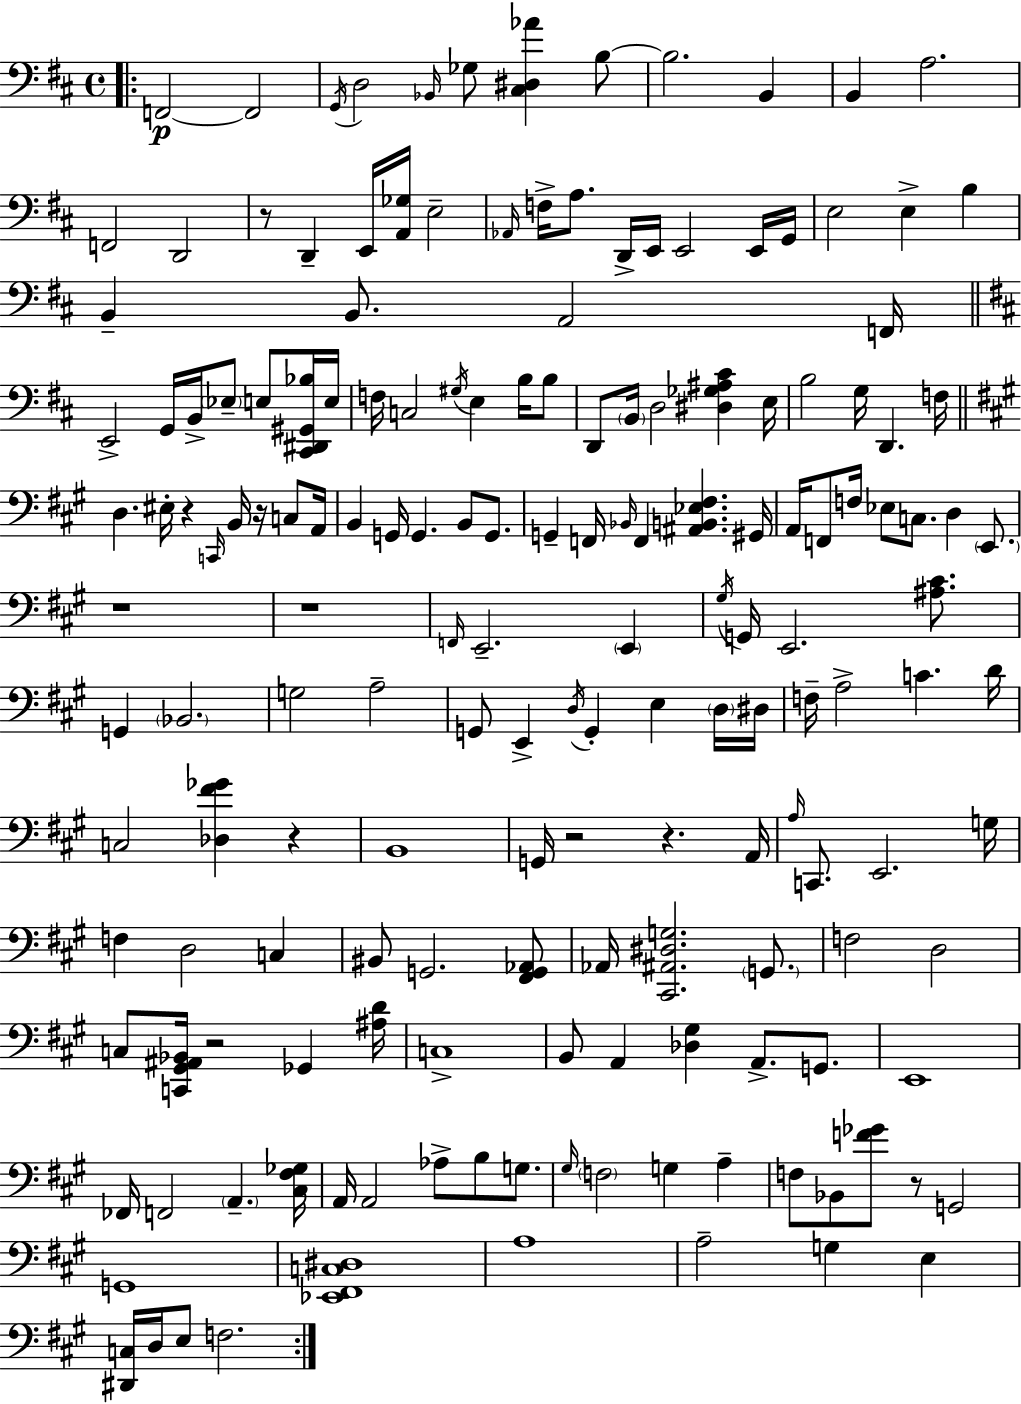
X:1
T:
M:C
L:1/8
K:D clef=bass
|: !p!=F,,4- =F,,4 | {/G,,/2} D,4 {_B,,/2} _G, [C,^D,_A]2 =B,- | B,6 B,,2 | B,,2 A,6 |
=F,,4 D,,4 | z !tenuto!D,,2 E,,/2 [A,,_G,]/2 !tenuto!E,4 | {_A,,/2} !accent!=F,/2 =A,3/2 !accent!D,,/2 E,,/2 E,,4 E,,/2 G,,/2 | E,4 !accent!E,2 B,2 |
!tenuto!B,,2 B,,3/2 A,,4 =F,,/2 ||
K:Bm clef=bass
!accent!E,,4 G,,/2 !accent!B,,/2 !tenuto!_E, =E, [C,,^D,,^G,,_B,]/2 =E,/2 | =F,/2 =C,4 {/^G,/2} E,2 B,/2 B, | D,, B,,/2 D,4 [^D,_G,^A,C]2 E,/2 | B,4 G,/2 D,,3 =F,/2 ||
K:A clef=bass
D,3 .^E,/2 z2 {=C,,/2} B,,/2 z/2 =C, A,,/2 | B,,2 =G,,/2 =G,,3 B,, =G,,3/2 | !tenuto!=G,,2 =F,,/2 {_B,,/2} =F,,2 [^A,,=B,,_E,^F,]3 ^G,,/2 | A,,/2 =F,, =F,/2 _E, =C,3/2 D,2 =E,,3/2 |
z8 | z8 | {=F,,/2} !tenuto!E,,6 E,,2 | {/G,/2} =G,,/2 E,,6 [^A,C]3/2 |
=G,,2 _B,,6 | =G,4 !tenuto!A,4 | =G,, !accent!E,,2 {/D,/2} .=G,,2 E,2 D,/2 ^D,/2 | !tenuto!=F,/2 !accent!A,4 =C3 D/2 |
=C,4 [_D,F_G]2 z2 | B,,8 | =G,,/2 z4 z3 A,,/2 | {A,/2} =C,,3/2 E,,6 =G,/2 |
=F,2 D,4 =C,2 | ^B,, =G,,6 [F,,=G,,_A,,] | _A,,/2 [C,,^A,,^D,=G,]6 =G,,3/2 | =F,4 D,4 |
=C, [=C,,G,,^A,,_B,,]/2 z4 _G,,2 [^A,D]/2 | !accent!=C,8 | B,, A,,2 [_D,G,]2 !accent!A,,3/2 =G,,3/2 | E,,8 |
_F,,/2 =F,,4 !tenuto!A,,3 [C,^F,_G,]/2 | A,,/2 A,,4 !accent!_A, B, =G,3/2 | {G,/2} =F,4 =G,2 !tenuto!A,2 | =F, _B,, [=F_G] z =G,,4 |
=G,,8 | [_E,,F,,=C,^D,]8 | A,8 | !tenuto!A,4 =G,2 E,2 |
[^D,,=C,]/2 =D,/2 E, =F,6 :|